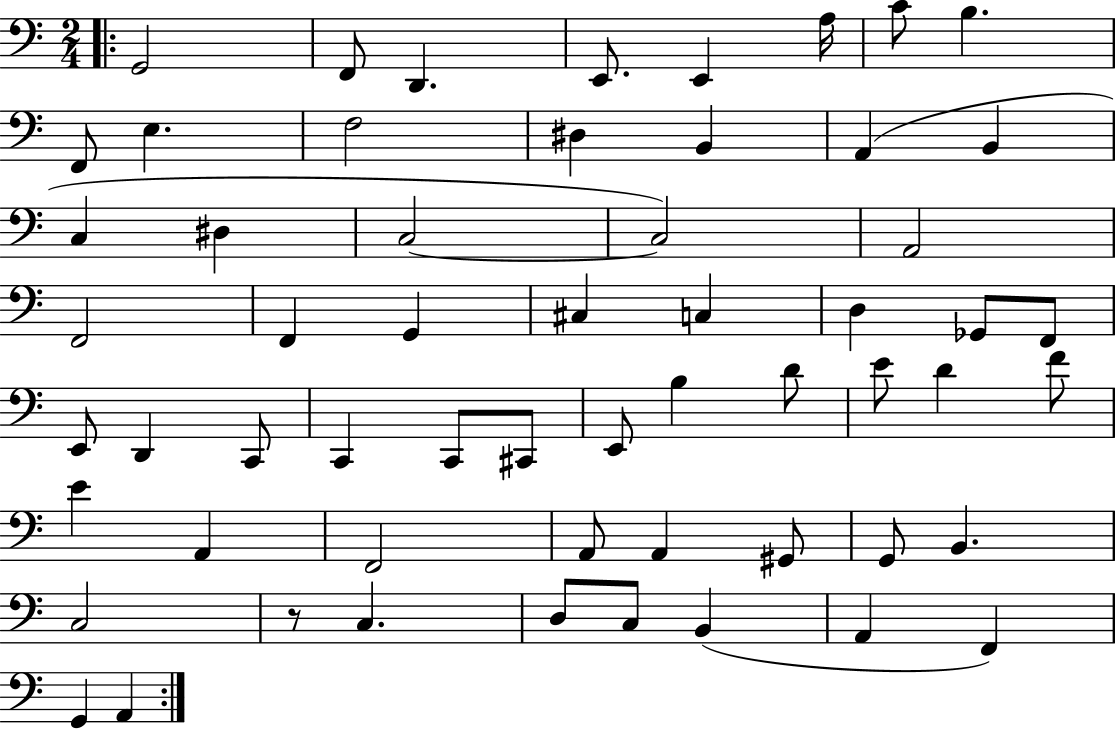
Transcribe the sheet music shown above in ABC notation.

X:1
T:
M:2/4
L:1/8
K:C clef=bass
|: G,,4 | F,, D,,3 | E,,3/2 E,,2 A,/2 | C B,3 |
F,, E,3 | F,4 | ^D,2 B,,2 | (A,,2 B,,2 |
C,2 ^D,2 | C,4- | C,4) | A,,4 |
F,,4 | F,,2 G,,2 | ^C,2 =C,2 | D,2 _G,, F,, |
E,, D,,2 C,, | C,,2 C,, ^C,, | E,, B,2 D | E D2 F |
E2 A,,2 | F,,4 | A,, A,,2 ^G,, | G,, B,,3 |
C,4 | z C,3 | D, C, (B,,2 | A,,2 F,,2) |
G,,2 A,,2 :|